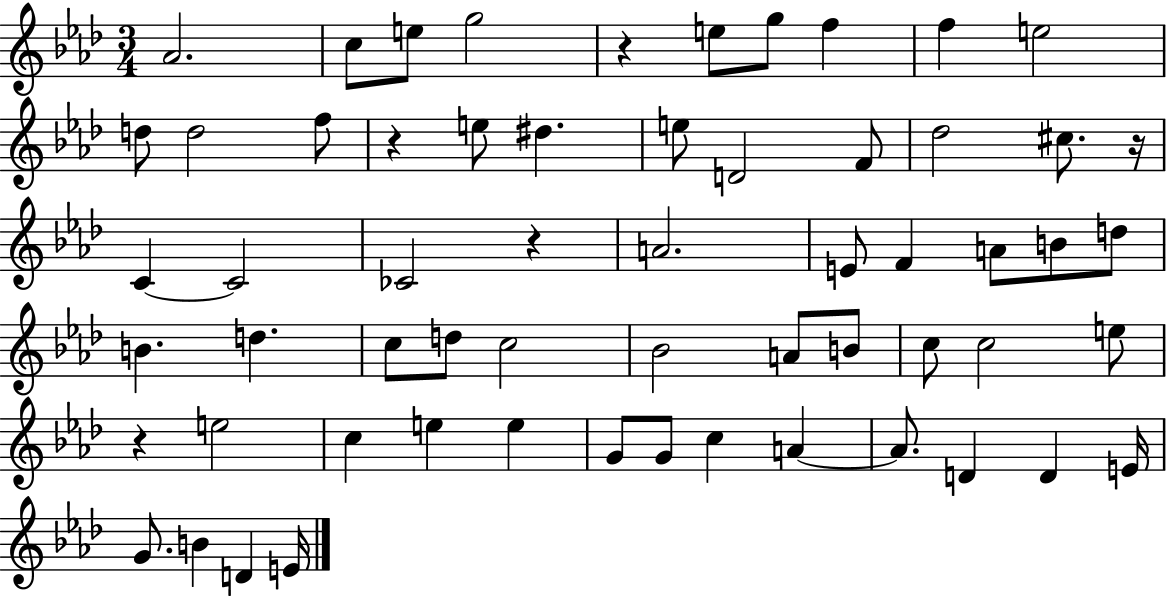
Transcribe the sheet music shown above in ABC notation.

X:1
T:
M:3/4
L:1/8
K:Ab
A6 | c =e g4 | z2 =e g f2 | f2 =e4 |
=d =d4 f | z2 =e ^d3 | =e =D4 F | d4 ^c3/2 z/2 |
C2- C4 | _C4 z2 | =A6 | =E F2 =A =B =d |
=B3 =d3 | c =d c4 | B4 =A =B | c c4 =e |
z2 =e4 | c2 =e2 =e2 | G G c2 =A2- | =A3/2 =D2 =D2 =E/2 |
G3/2 =B2 =D2 =E/2 |]